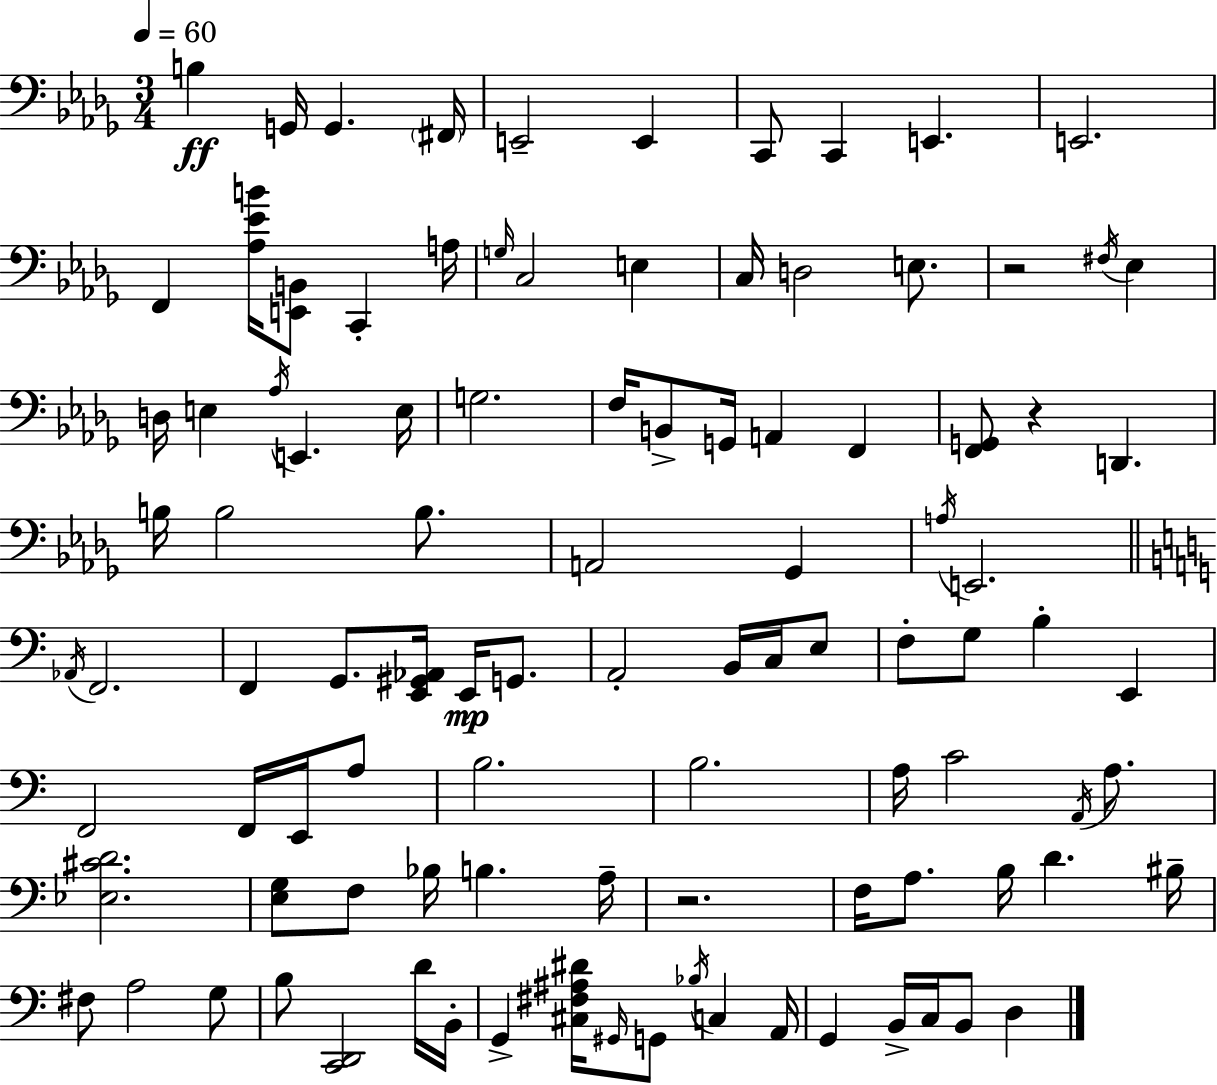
B3/q G2/s G2/q. F#2/s E2/h E2/q C2/e C2/q E2/q. E2/h. F2/q [Ab3,Eb4,B4]/s [E2,B2]/e C2/q A3/s {G3/s} C3/h E3/q C3/s D3/h E3/e. R/h {F#3/s} Eb3/q D3/s E3/q {Ab3/s} E2/q. E3/s G3/h. F3/s B2/e G2/s A2/q F2/q [F2,G2]/e R/q D2/q. B3/s B3/h B3/e. A2/h Gb2/q {A3/s} E2/h. {Ab2/s} F2/h. F2/q G2/e. [E2,G#2,Ab2]/s E2/s G2/e. A2/h B2/s C3/s E3/e F3/e G3/e B3/q E2/q F2/h F2/s E2/s A3/e B3/h. B3/h. A3/s C4/h {A2/s} A3/e. [Eb3,C#4,D4]/h. [E3,G3]/e F3/e Bb3/s B3/q. A3/s R/h. F3/s A3/e. B3/s D4/q. B#3/s F#3/e A3/h G3/e B3/e [C2,D2]/h D4/s B2/s G2/q [C#3,F#3,A#3,D#4]/s {G#2/s} G2/e {Bb3/s} C3/q A2/s G2/q B2/s C3/s B2/e D3/q